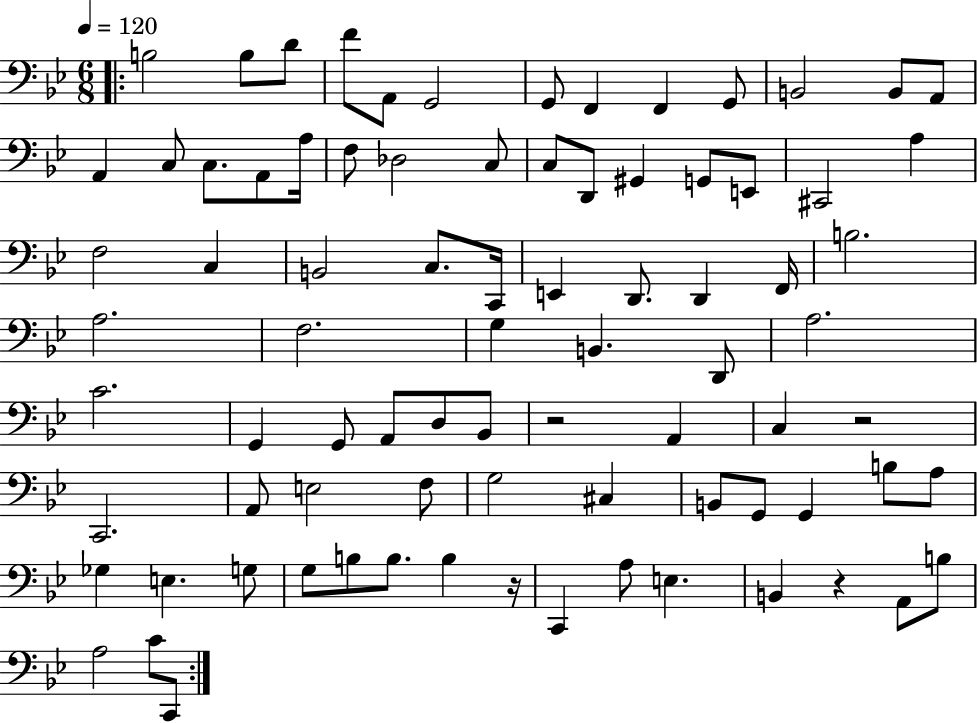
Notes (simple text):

B3/h B3/e D4/e F4/e A2/e G2/h G2/e F2/q F2/q G2/e B2/h B2/e A2/e A2/q C3/e C3/e. A2/e A3/s F3/e Db3/h C3/e C3/e D2/e G#2/q G2/e E2/e C#2/h A3/q F3/h C3/q B2/h C3/e. C2/s E2/q D2/e. D2/q F2/s B3/h. A3/h. F3/h. G3/q B2/q. D2/e A3/h. C4/h. G2/q G2/e A2/e D3/e Bb2/e R/h A2/q C3/q R/h C2/h. A2/e E3/h F3/e G3/h C#3/q B2/e G2/e G2/q B3/e A3/e Gb3/q E3/q. G3/e G3/e B3/e B3/e. B3/q R/s C2/q A3/e E3/q. B2/q R/q A2/e B3/e A3/h C4/e C2/e